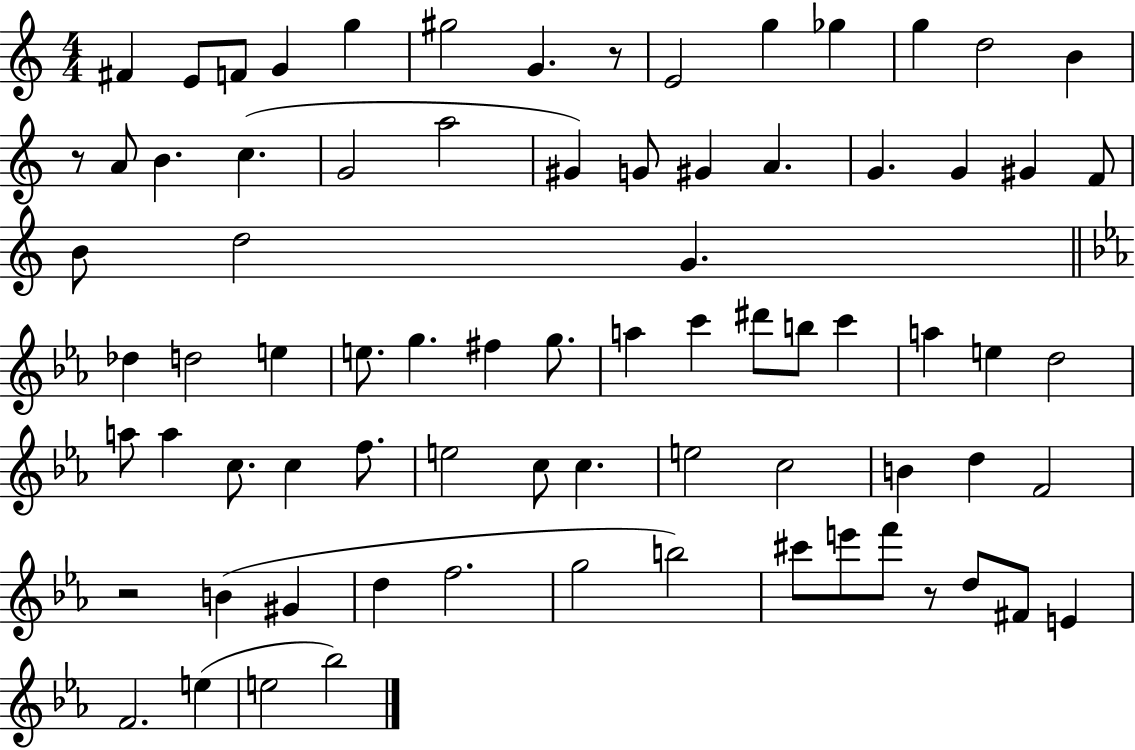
F#4/q E4/e F4/e G4/q G5/q G#5/h G4/q. R/e E4/h G5/q Gb5/q G5/q D5/h B4/q R/e A4/e B4/q. C5/q. G4/h A5/h G#4/q G4/e G#4/q A4/q. G4/q. G4/q G#4/q F4/e B4/e D5/h G4/q. Db5/q D5/h E5/q E5/e. G5/q. F#5/q G5/e. A5/q C6/q D#6/e B5/e C6/q A5/q E5/q D5/h A5/e A5/q C5/e. C5/q F5/e. E5/h C5/e C5/q. E5/h C5/h B4/q D5/q F4/h R/h B4/q G#4/q D5/q F5/h. G5/h B5/h C#6/e E6/e F6/e R/e D5/e F#4/e E4/q F4/h. E5/q E5/h Bb5/h